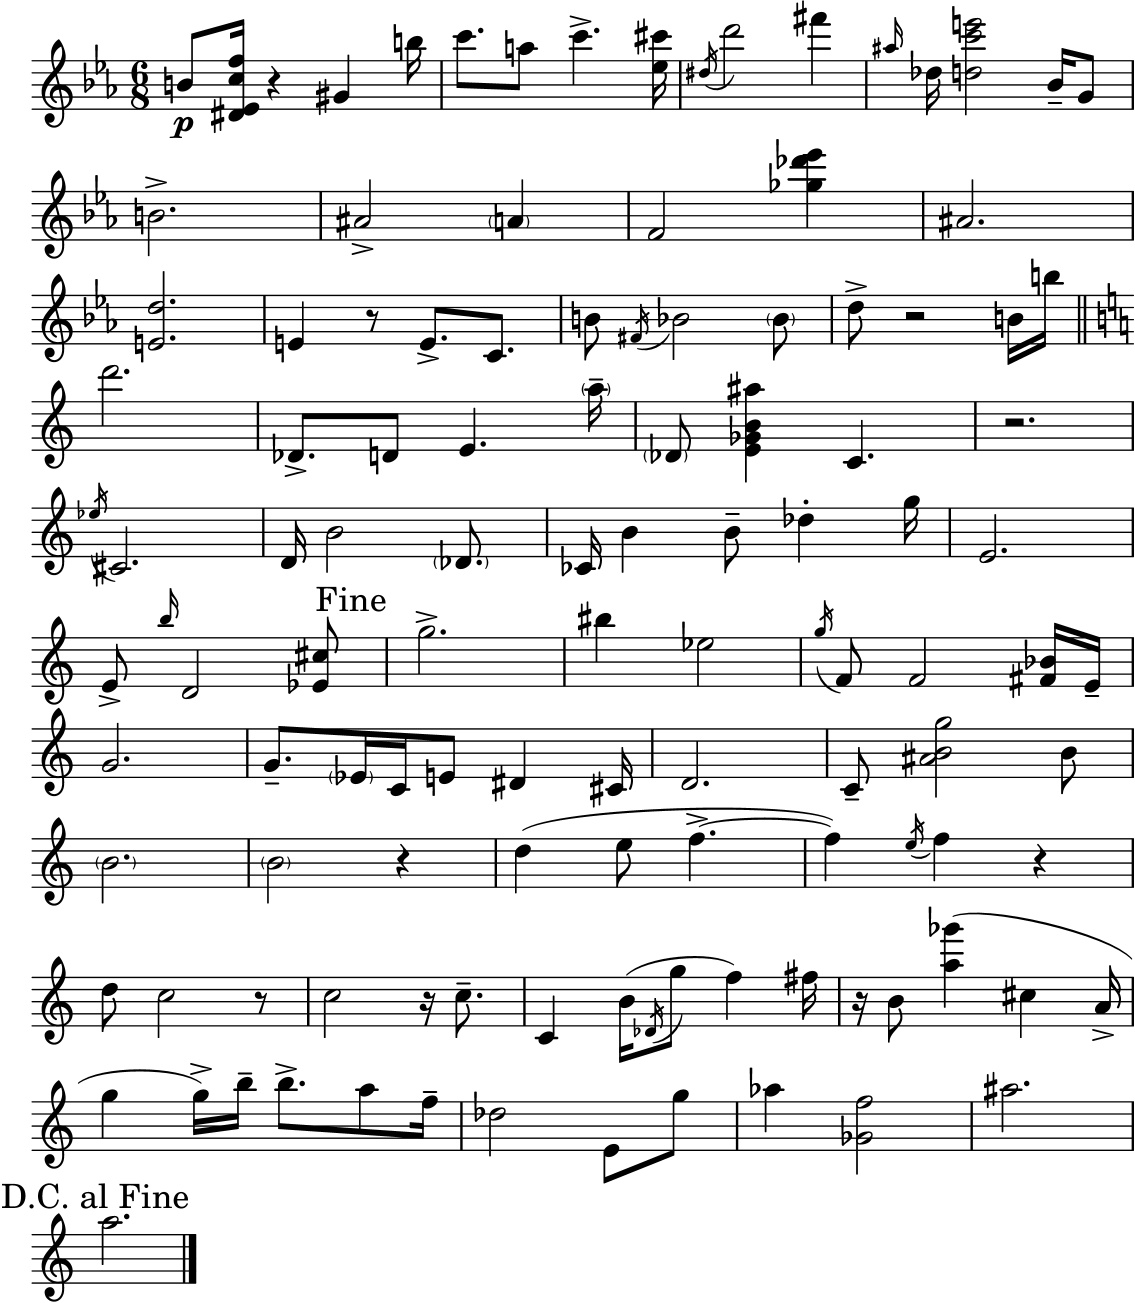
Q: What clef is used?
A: treble